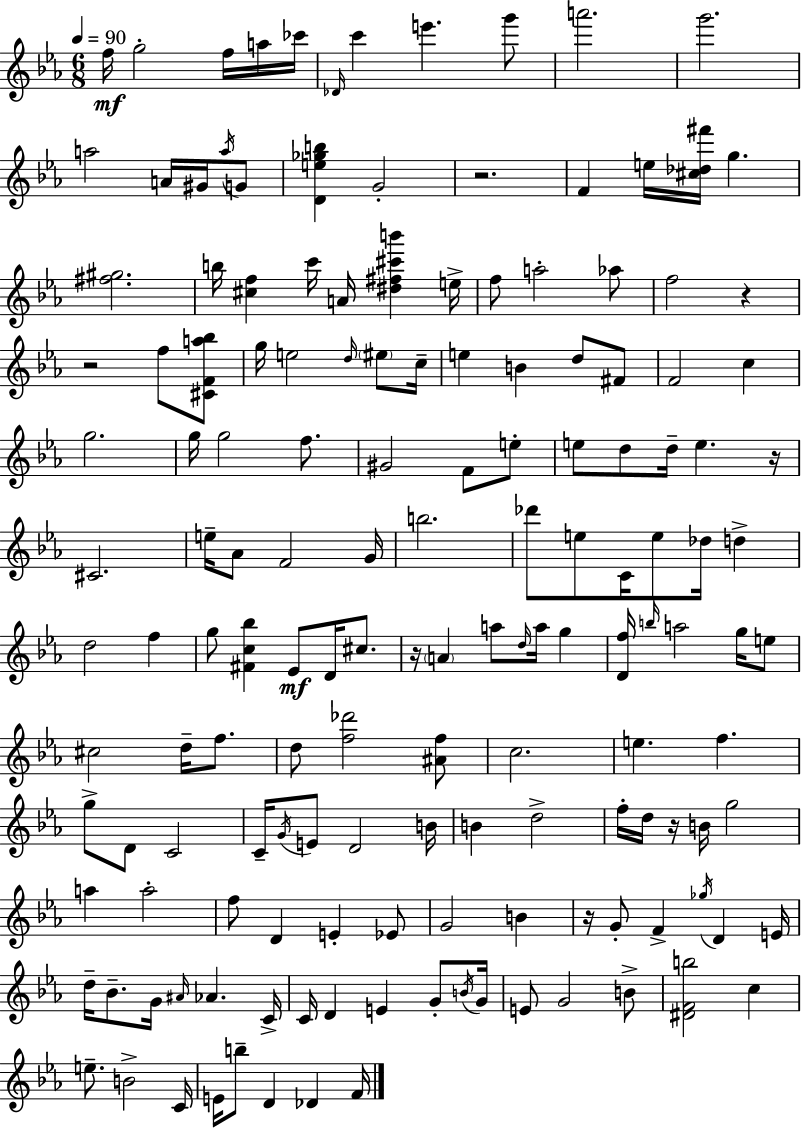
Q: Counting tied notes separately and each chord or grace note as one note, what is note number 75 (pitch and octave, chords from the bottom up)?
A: D4